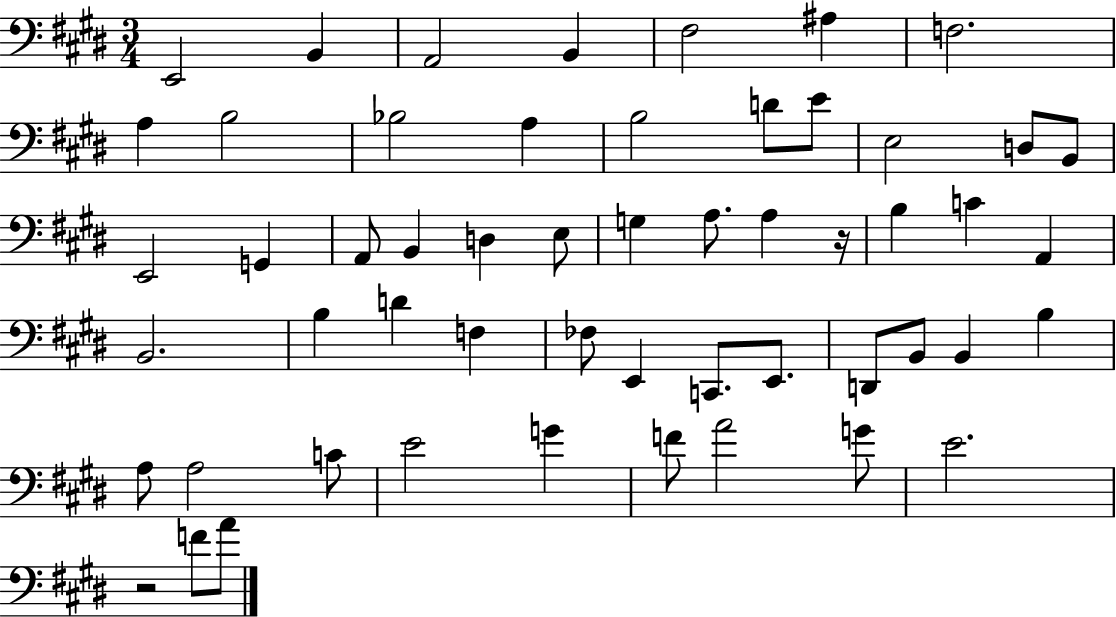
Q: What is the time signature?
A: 3/4